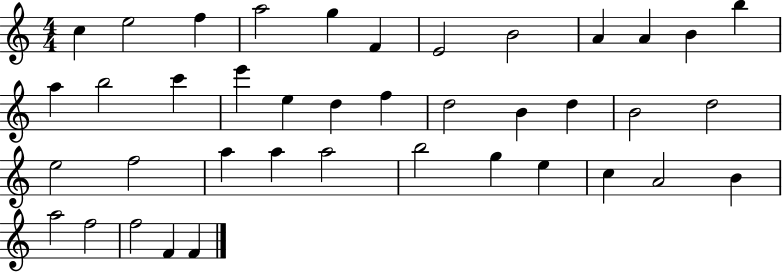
X:1
T:
M:4/4
L:1/8
K:C
c2 e4 f2 | a4 g2 F2 | E4 B4 | A2 A2 B2 b2 |
a2 b4 c'2 | e'2 e2 d2 f2 | d4 B2 d2 | B4 d4 |
e4 f4 | a2 a2 a4 | b4 g2 e2 | c2 A4 B2 |
a4 f4 | f4 F2 F2 |]